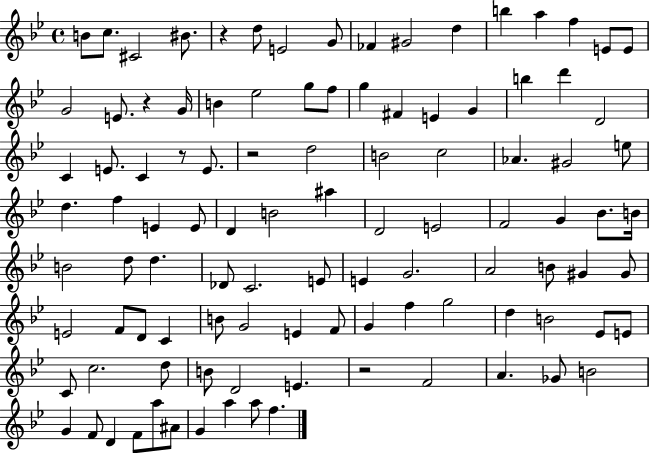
X:1
T:
M:C
L:1/8
K:Bb
=B c3/2 ^C4 ^B3/2 | z2 d =E4 G | _F2 ^G4 d2 | =b2 a2 f2 =E =E |
G4 =E3/2 z2 G/2 | =B2 e4 g f | g2 ^F2 =E2 G2 | =b2 d'2 D4 |
C2 =E3/2 C2 z =E3/2 | z4 d4 | =B4 c4 | _A3 ^G4 =e |
d3 f2 =E2 =E | D2 =B4 ^a2 | D4 =E4 | F4 G2 B3/2 =B/2 |
=B4 d d3 | _D C6 =E | =E2 G6 | A4 =B ^G2 ^G |
=E4 F D C2 | =B G4 =E2 F | G2 f2 g4 | d2 =B4 E =E |
C c6 d | =B D4 =E3 | z4 F4 | A3 _G =B4 |
G2 F D2 F a ^A | G2 a2 a f3 |]